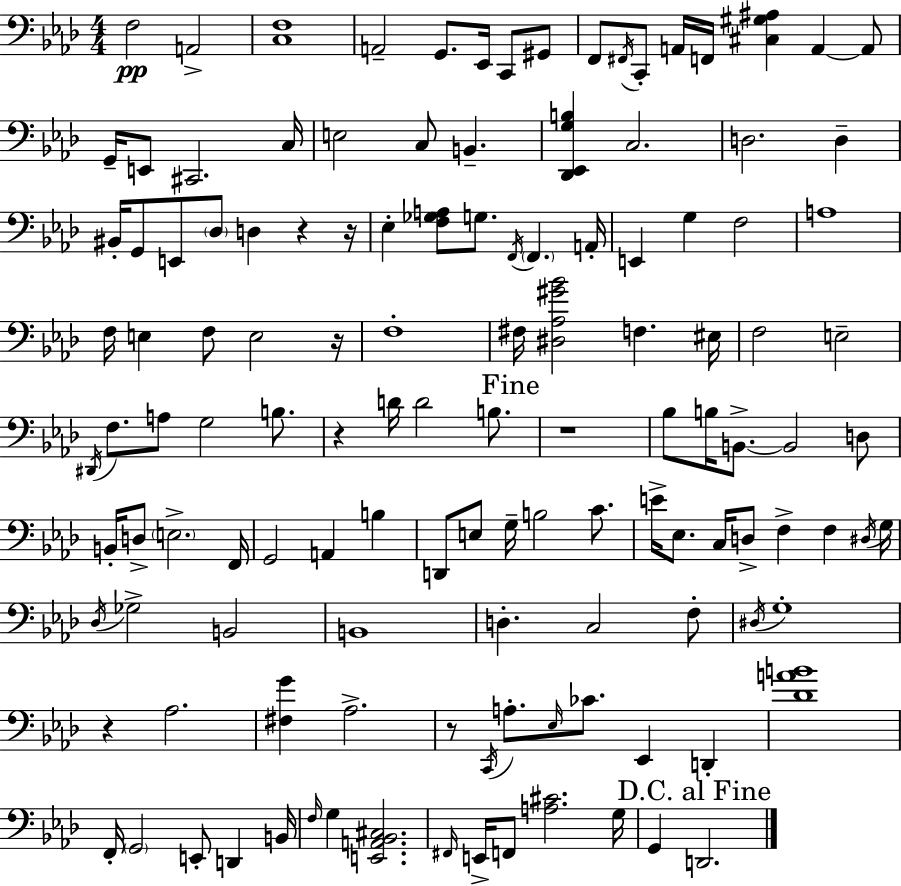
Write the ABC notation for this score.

X:1
T:
M:4/4
L:1/8
K:Fm clef=bass
!pp!F,4 !accent!=A,,4 | [C,F,]8 | !tenuto!=A,,4 G,,3/2 E,,/2 C,, ^G,, | F,, {/^F,,/2} .C,, =A,,/2 =F,,/2 [^C,^G,^A,]2 =A,,2- =A,, |
!tenuto!G,,/2 =E,, ^C,,6 =C,/2 | =E,4 C, !tenuto!=B,,3 | [D,,E,,G,=B,]2 C,6 | =D,6 !tenuto!=D,2 |
.^B,,/2 G,, =E,, D, =D,2 z2 z/2 | .E,2 [F,_G,=A,] =G,3/2 {/F,,/2} F,,3 .=A,,/2 | =E,,2 G,2 F,4 | =A,8 |
F,/2 =E,2 F, =E,4 z/2 | .F,8 | ^F,/2 [^D,A,^GB]4 =F,3 ^E,/2 | F,4 !tenuto!=E,4 |
{/^D,,/2} F,3/2 =A, G,4 =B,3/2 | z2 =D/2 =D4 =B,3/2 "^Fine"| z8 | B, =B,/2 !accent!=B,,3/2- =B,,4 =D, |
.=B,,/2 !accent!=D, !accent!=E,6 F,,/2 | G,,4 =A,,2 =B,2 | =D,, =E, !tenuto!G,/2 =B,4 C3/2 | !accent!=E/2 _E,3/2 C,/2 !accent!=D, !accent!F,2 F,2 {/^D,/2} G,/2 |
{/D,/2} !accent!_G,4 =B,,4 | =B,,8 | .=D,3 C,4 .F, | {/^D,/2} .G,8 |
z2 A,6 | [^F,G]2 !accent!A,6 | z {/C,,/2} .=A,3/2 {E,/2} _C3/2 E,,2 .=D,,2 | [D=A=B]8 |
.F,,/2 G,,4 .=E,, =D,,2 =B,,/2 | {F,/2} G,2 [=E,,=A,,B,,^C,]6 | {^F,,/2} !accent!=E,,/2 =F,, [=A,^C]6 G,/2 | G,,2 =D,,6 "^D.C. al Fine"|]